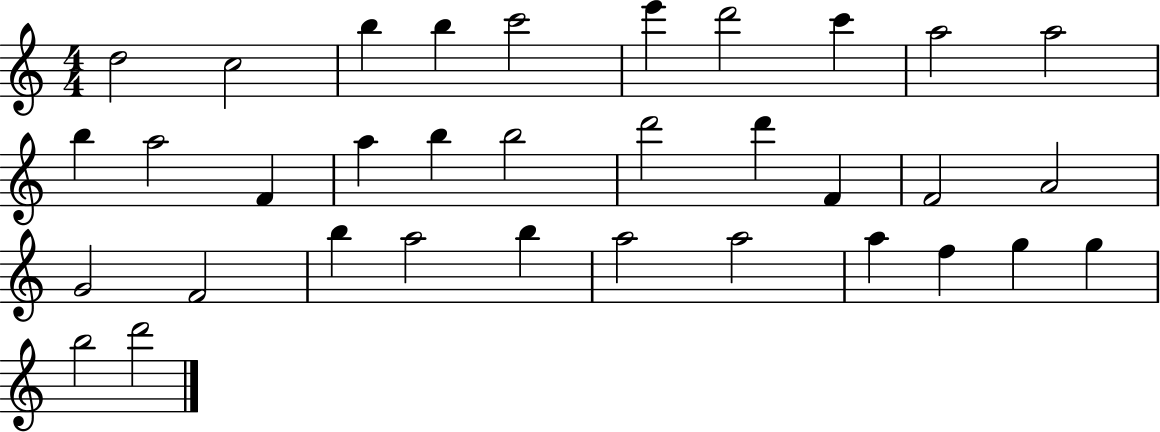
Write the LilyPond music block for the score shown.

{
  \clef treble
  \numericTimeSignature
  \time 4/4
  \key c \major
  d''2 c''2 | b''4 b''4 c'''2 | e'''4 d'''2 c'''4 | a''2 a''2 | \break b''4 a''2 f'4 | a''4 b''4 b''2 | d'''2 d'''4 f'4 | f'2 a'2 | \break g'2 f'2 | b''4 a''2 b''4 | a''2 a''2 | a''4 f''4 g''4 g''4 | \break b''2 d'''2 | \bar "|."
}